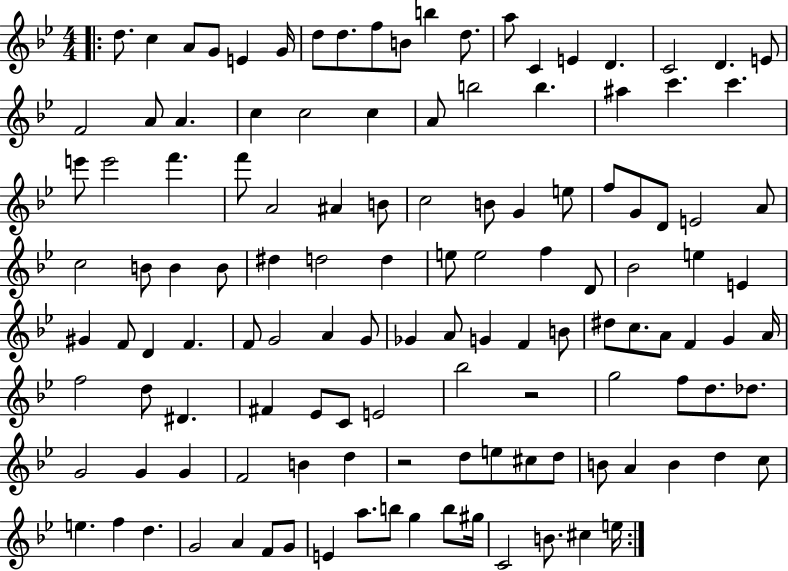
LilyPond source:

{
  \clef treble
  \numericTimeSignature
  \time 4/4
  \key bes \major
  \repeat volta 2 { \bar ".|:" d''8. c''4 a'8 g'8 e'4 g'16 | d''8 d''8. f''8 b'8 b''4 d''8. | a''8 c'4 e'4 d'4. | c'2 d'4. e'8 | \break f'2 a'8 a'4. | c''4 c''2 c''4 | a'8 b''2 b''4. | ais''4 c'''4. c'''4. | \break e'''8 e'''2 f'''4. | f'''8 a'2 ais'4 b'8 | c''2 b'8 g'4 e''8 | f''8 g'8 d'8 e'2 a'8 | \break c''2 b'8 b'4 b'8 | dis''4 d''2 d''4 | e''8 e''2 f''4 d'8 | bes'2 e''4 e'4 | \break gis'4 f'8 d'4 f'4. | f'8 g'2 a'4 g'8 | ges'4 a'8 g'4 f'4 b'8 | dis''8 c''8. a'8 f'4 g'4 a'16 | \break f''2 d''8 dis'4. | fis'4 ees'8 c'8 e'2 | bes''2 r2 | g''2 f''8 d''8. des''8. | \break g'2 g'4 g'4 | f'2 b'4 d''4 | r2 d''8 e''8 cis''8 d''8 | b'8 a'4 b'4 d''4 c''8 | \break e''4. f''4 d''4. | g'2 a'4 f'8 g'8 | e'4 a''8. b''8 g''4 b''8 gis''16 | c'2 b'8. cis''4 e''16 | \break }
}